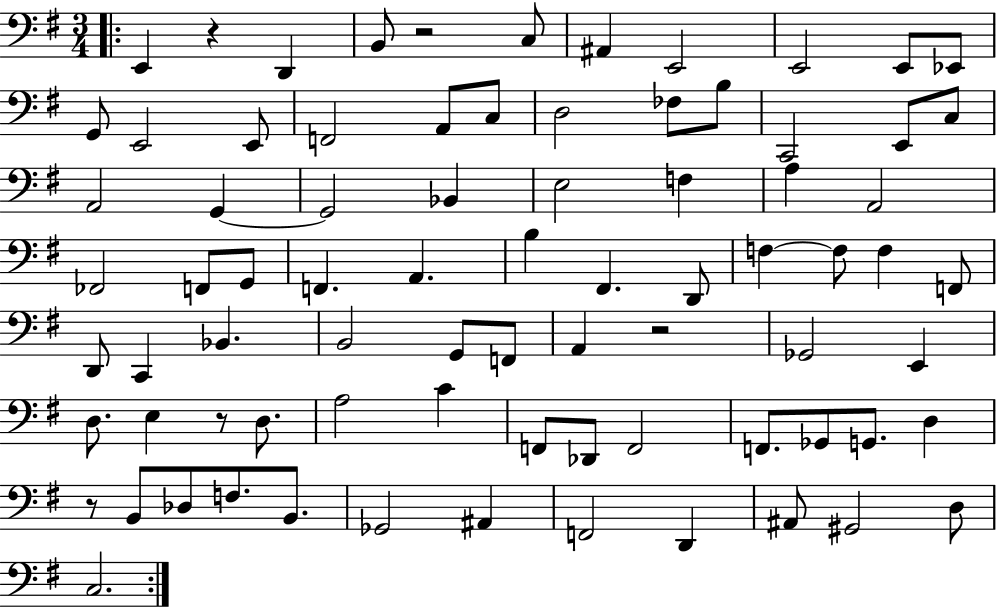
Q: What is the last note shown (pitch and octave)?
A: C3